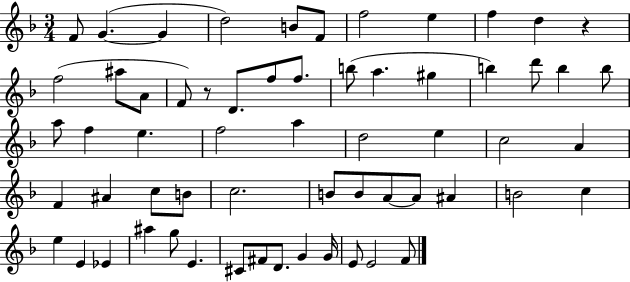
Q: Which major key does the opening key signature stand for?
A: F major